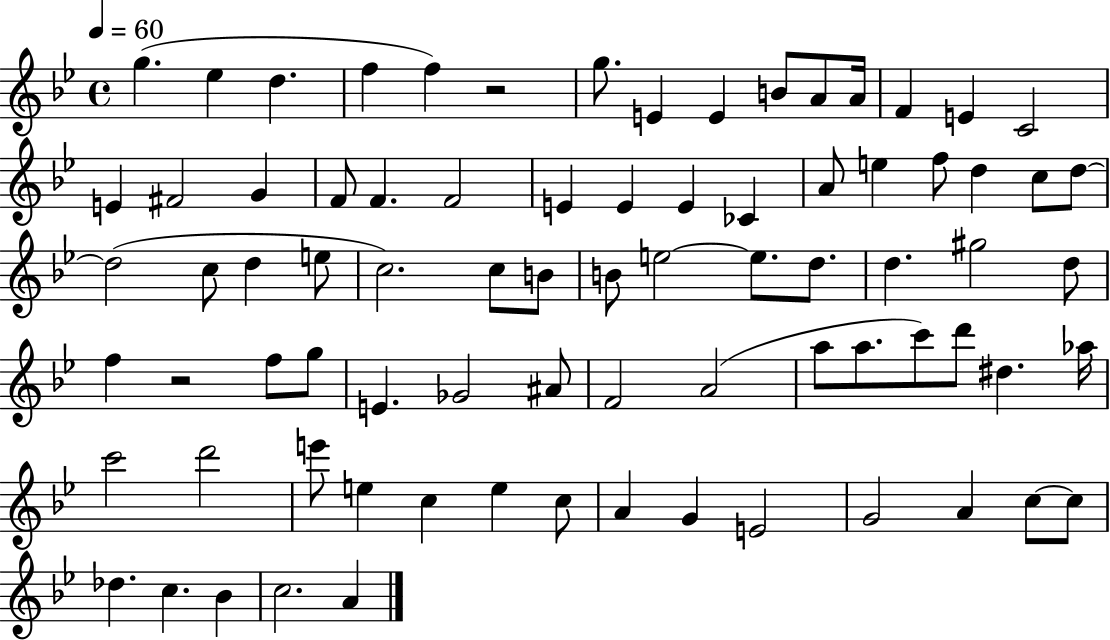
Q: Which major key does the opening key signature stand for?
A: Bb major